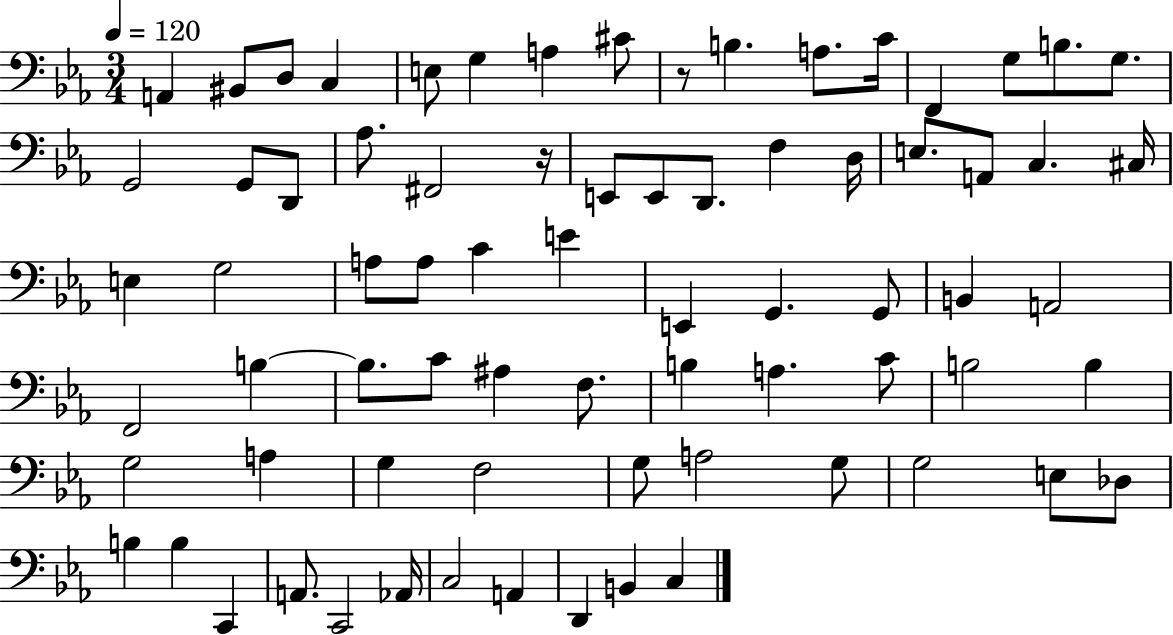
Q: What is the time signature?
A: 3/4